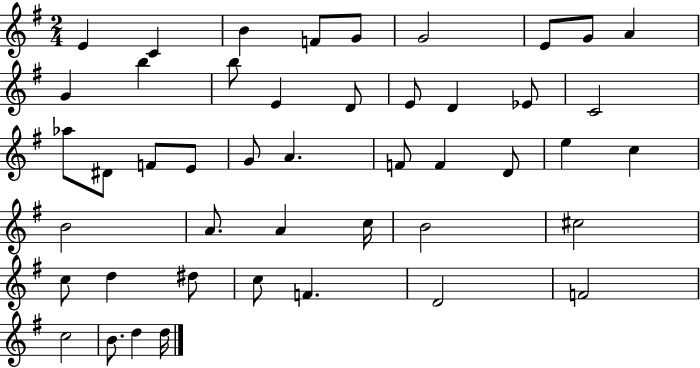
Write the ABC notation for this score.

X:1
T:
M:2/4
L:1/8
K:G
E2 C2 | B2 =F G | G4 | E G A2 |
G2 b2 | b E2 D | E D2 _E | C4 |
_a ^D =F E | G A3 | =F =F2 D | e2 c2 |
B4 | A3/2 A2 c/2 | B4 | ^c4 |
c d2 ^d | c =F3 | D4 | =F4 |
c4 | B3/2 d2 d/2 |]